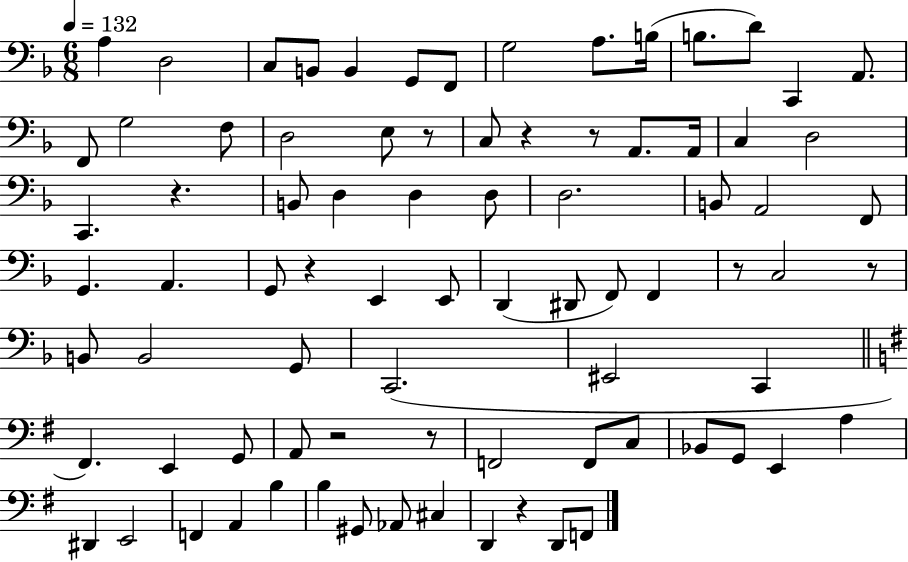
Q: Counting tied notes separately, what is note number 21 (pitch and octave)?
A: A2